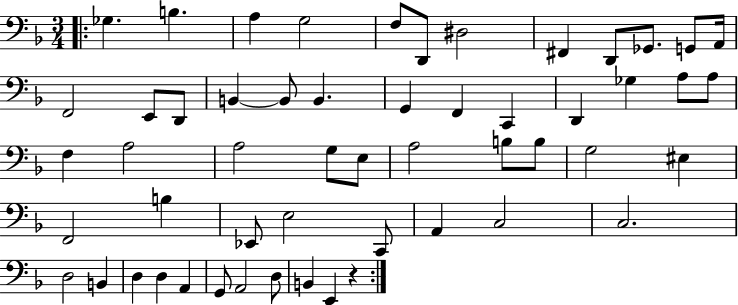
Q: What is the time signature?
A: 3/4